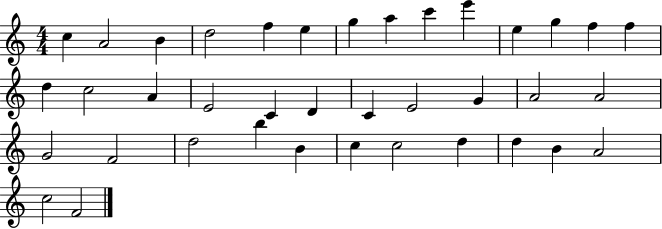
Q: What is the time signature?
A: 4/4